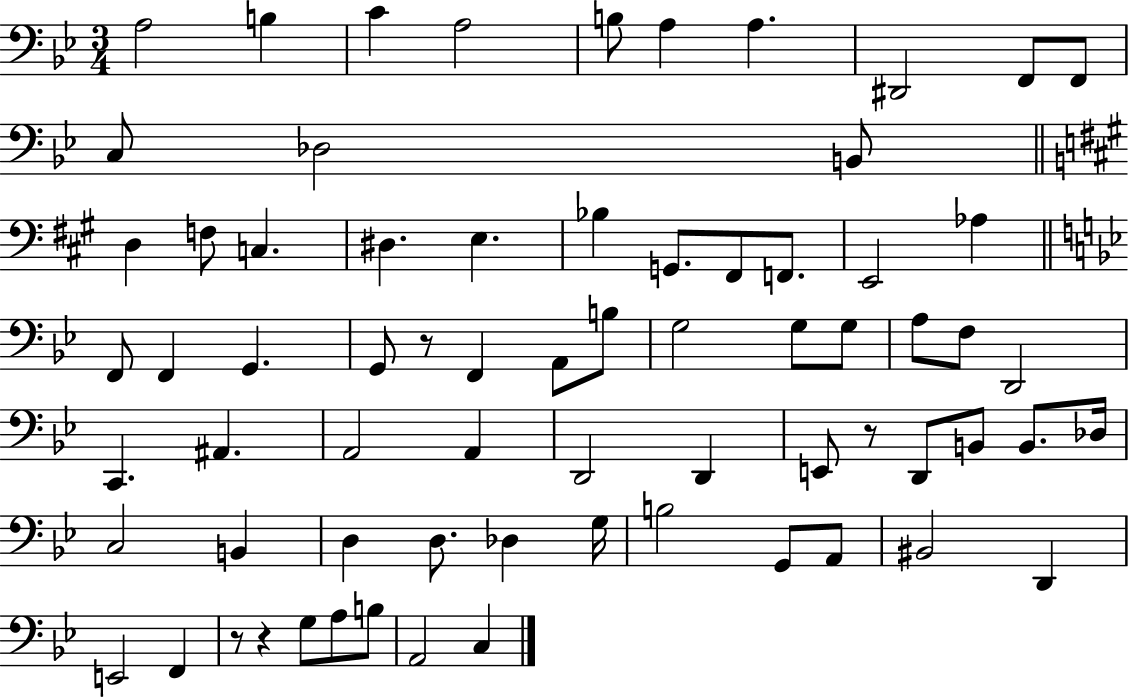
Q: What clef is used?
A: bass